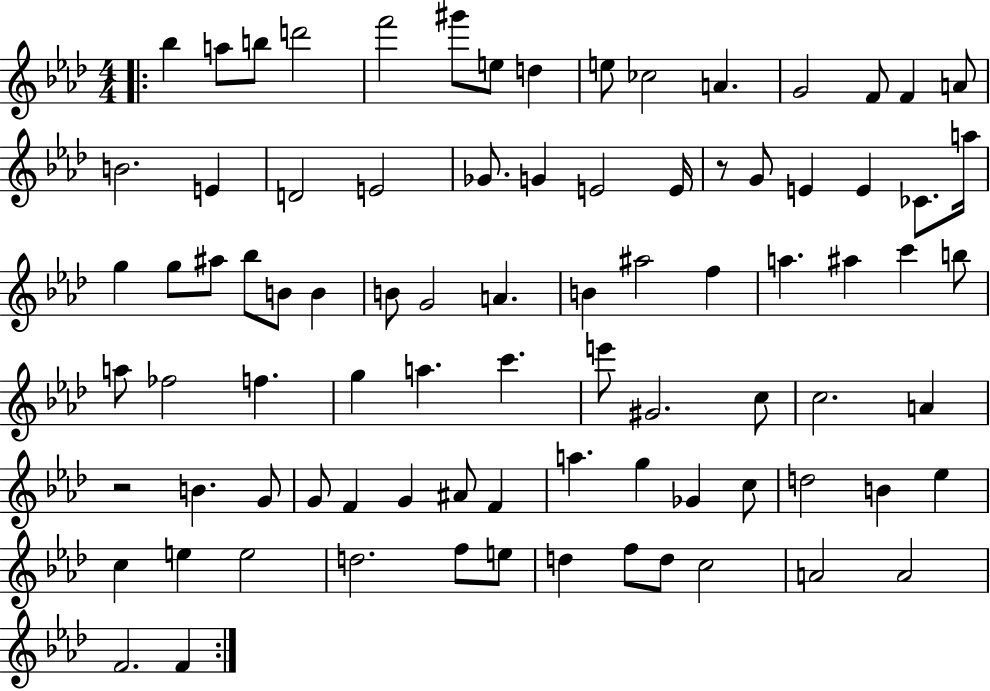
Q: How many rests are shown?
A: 2